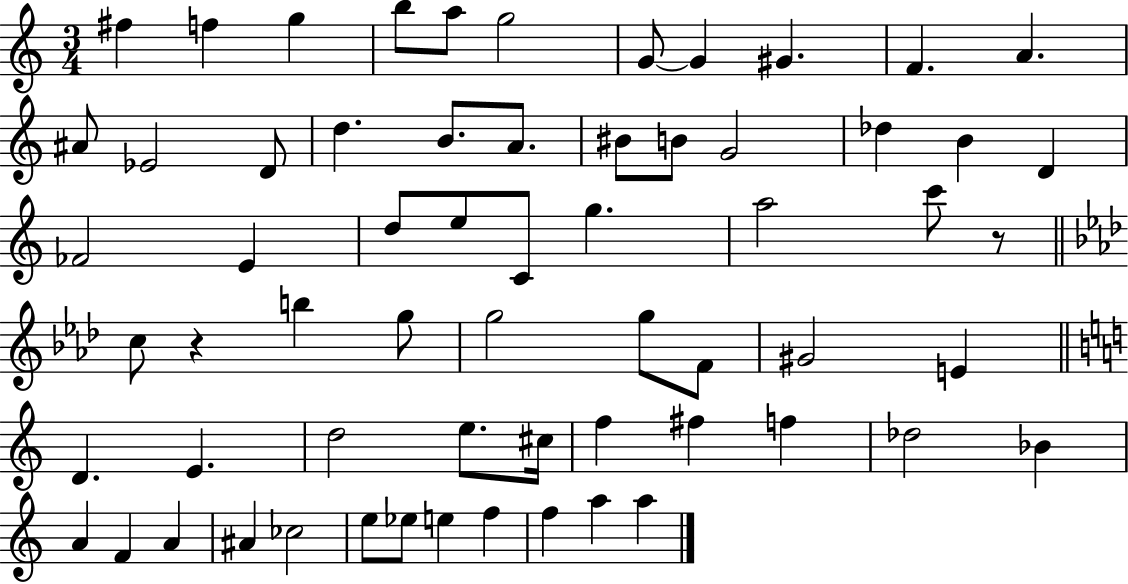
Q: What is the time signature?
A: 3/4